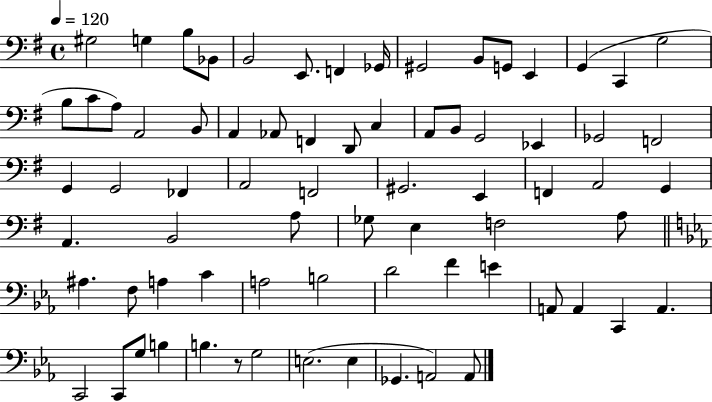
X:1
T:
M:C
L:1/8
Q:1/4=120
K:G clef=bass
^G,4 =G,2 B, _B,, | B,,4 E,,3/2 =F,,2 _G,,/2 | ^G,,4 B,, =G,, E,,2 | (G,,2 C,,2 G,4 |
B, C A,) A,,4 B,, | A,,2 _A,, =F,,2 D,, C,2 | A,, B,, G,,4 _E,,2 | _G,,4 =F,,4 |
G,,2 G,,4 _F,,2 | A,,4 =F,,4 | ^G,,6 E,,2 | =F,,2 A,,4 G,,2 |
A,,3 B,,4 A, | _G, E,2 =F,4 A, ||
K:Eb clef=bass
^A,3 F, =A,2 C2 | =A,4 =B,4 | D4 F2 =E2 | =A,, =A,,2 C,,2 =A,,3 |
C,,4 C,, G, =B,2 | =B,3 z G,4 | (=E,6 =E,2 | _G,,3 =A,,4) =A,, |]